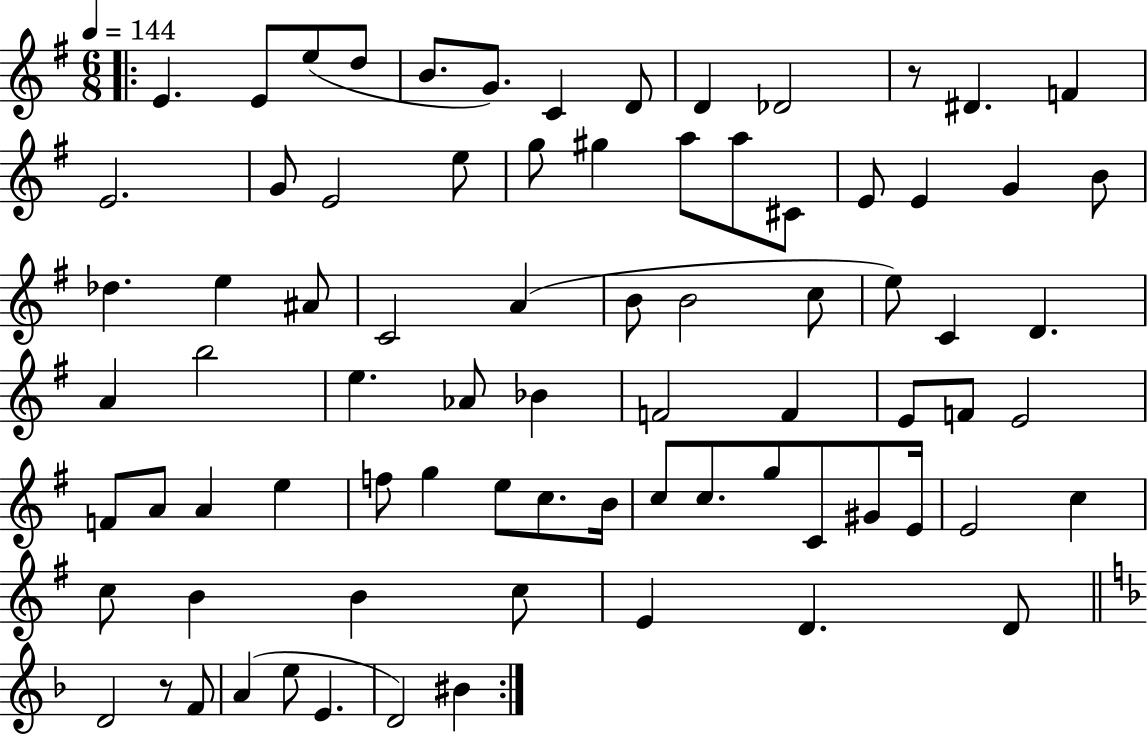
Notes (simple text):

E4/q. E4/e E5/e D5/e B4/e. G4/e. C4/q D4/e D4/q Db4/h R/e D#4/q. F4/q E4/h. G4/e E4/h E5/e G5/e G#5/q A5/e A5/e C#4/e E4/e E4/q G4/q B4/e Db5/q. E5/q A#4/e C4/h A4/q B4/e B4/h C5/e E5/e C4/q D4/q. A4/q B5/h E5/q. Ab4/e Bb4/q F4/h F4/q E4/e F4/e E4/h F4/e A4/e A4/q E5/q F5/e G5/q E5/e C5/e. B4/s C5/e C5/e. G5/e C4/e G#4/e E4/s E4/h C5/q C5/e B4/q B4/q C5/e E4/q D4/q. D4/e D4/h R/e F4/e A4/q E5/e E4/q. D4/h B#4/q